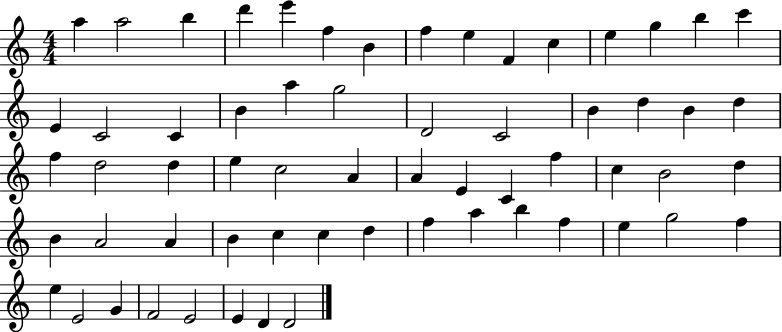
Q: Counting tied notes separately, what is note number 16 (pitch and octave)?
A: E4